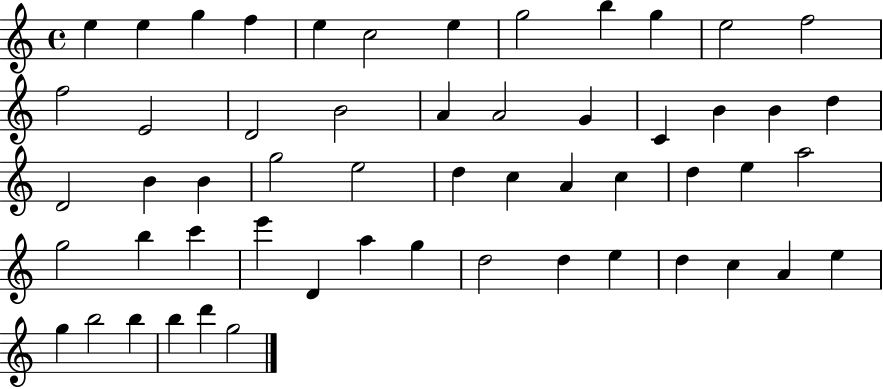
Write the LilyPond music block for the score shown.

{
  \clef treble
  \time 4/4
  \defaultTimeSignature
  \key c \major
  e''4 e''4 g''4 f''4 | e''4 c''2 e''4 | g''2 b''4 g''4 | e''2 f''2 | \break f''2 e'2 | d'2 b'2 | a'4 a'2 g'4 | c'4 b'4 b'4 d''4 | \break d'2 b'4 b'4 | g''2 e''2 | d''4 c''4 a'4 c''4 | d''4 e''4 a''2 | \break g''2 b''4 c'''4 | e'''4 d'4 a''4 g''4 | d''2 d''4 e''4 | d''4 c''4 a'4 e''4 | \break g''4 b''2 b''4 | b''4 d'''4 g''2 | \bar "|."
}